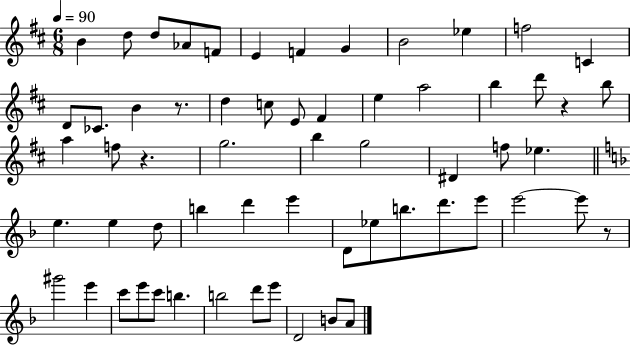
B4/q D5/e D5/e Ab4/e F4/e E4/q F4/q G4/q B4/h Eb5/q F5/h C4/q D4/e Cb4/e. B4/q R/e. D5/q C5/e E4/e F#4/q E5/q A5/h B5/q D6/e R/q B5/e A5/q F5/e R/q. G5/h. B5/q G5/h D#4/q F5/e Eb5/q. E5/q. E5/q D5/e B5/q D6/q E6/q D4/e Eb5/e B5/e. D6/e. E6/e E6/h E6/e R/e G#6/h E6/q C6/e E6/e C6/e B5/q. B5/h D6/e E6/e D4/h B4/e A4/e